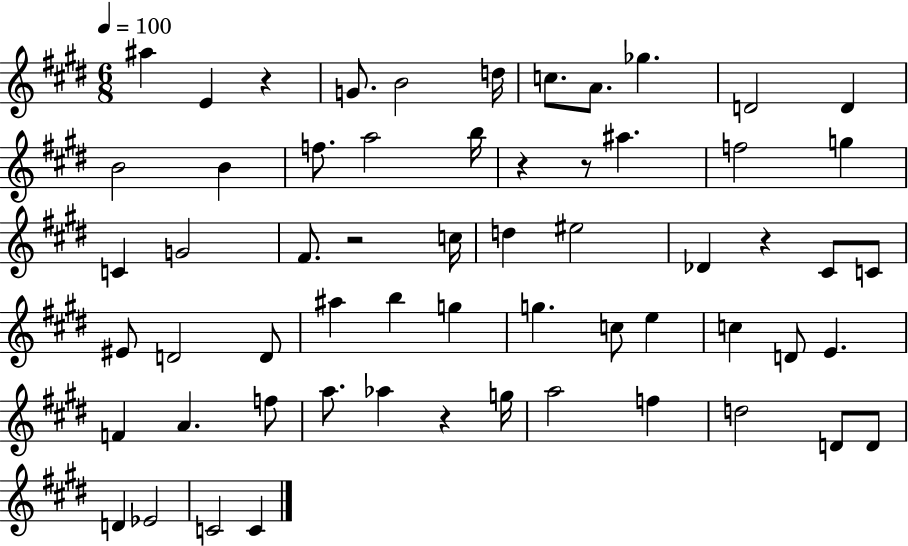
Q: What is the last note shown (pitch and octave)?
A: C4